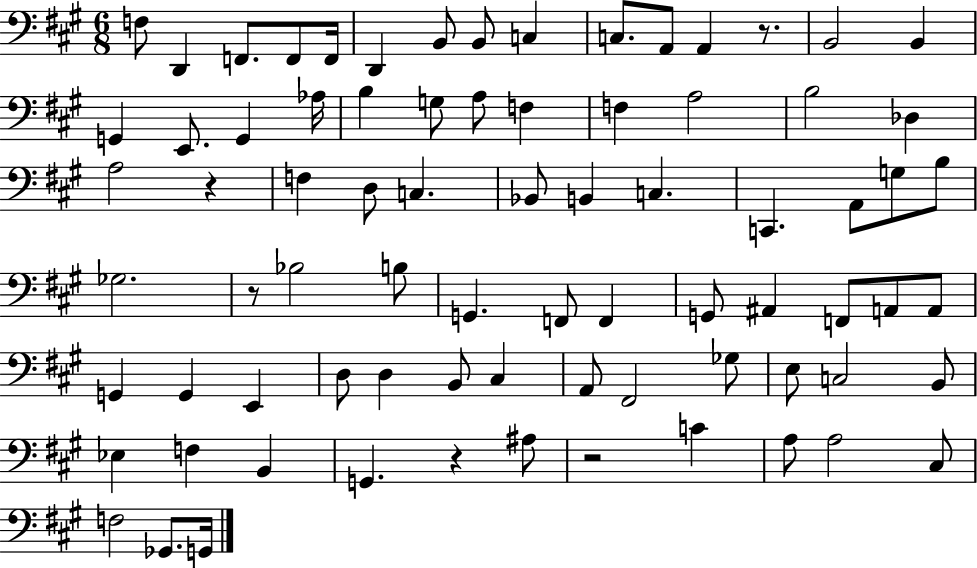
F3/e D2/q F2/e. F2/e F2/s D2/q B2/e B2/e C3/q C3/e. A2/e A2/q R/e. B2/h B2/q G2/q E2/e. G2/q Ab3/s B3/q G3/e A3/e F3/q F3/q A3/h B3/h Db3/q A3/h R/q F3/q D3/e C3/q. Bb2/e B2/q C3/q. C2/q. A2/e G3/e B3/e Gb3/h. R/e Bb3/h B3/e G2/q. F2/e F2/q G2/e A#2/q F2/e A2/e A2/e G2/q G2/q E2/q D3/e D3/q B2/e C#3/q A2/e F#2/h Gb3/e E3/e C3/h B2/e Eb3/q F3/q B2/q G2/q. R/q A#3/e R/h C4/q A3/e A3/h C#3/e F3/h Gb2/e. G2/s